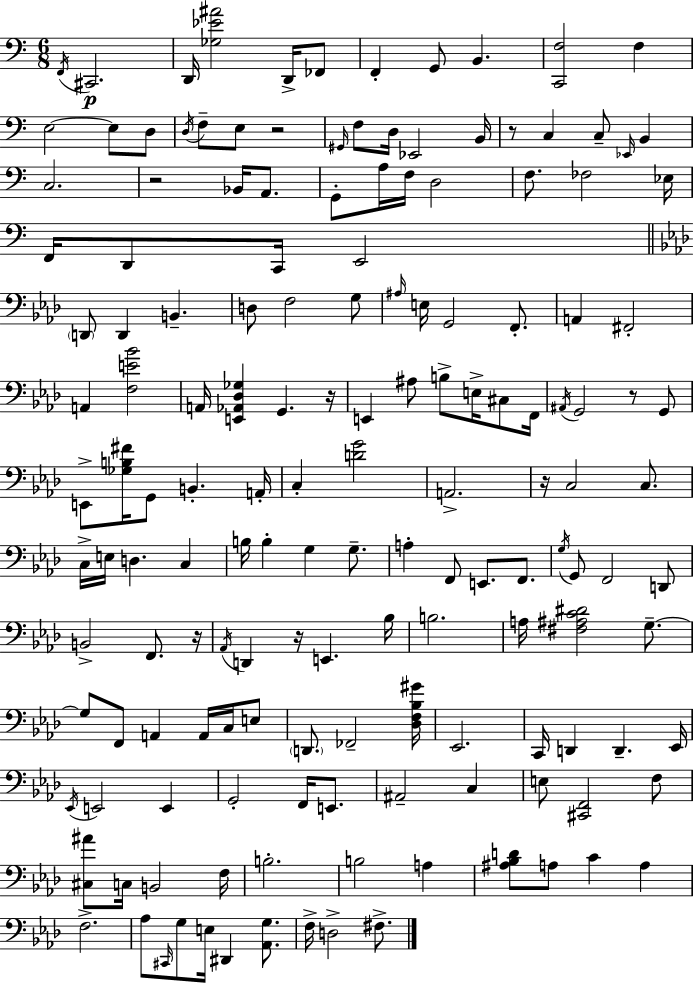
{
  \clef bass
  \numericTimeSignature
  \time 6/8
  \key a \minor
  \acciaccatura { f,16 }\p cis,2. | d,16 <ges ees' ais'>2 d,16-> fes,8 | f,4-. g,8 b,4. | <c, f>2 f4 | \break e2~ e8 d8 | \acciaccatura { d16 } f8-- e8 r2 | \grace { gis,16 } f8 d16 ees,2 b,16 | r8 c4 c8-- \grace { ees,16 } b,4 | \break c2. | r2 bes,16 a,8. | g,8-. a16 f16 d2 | f8. fes2 ees16 | \break f,16 d,8 c,16 e,2 | \bar "||" \break \key aes \major \parenthesize d,8 d,4 b,4.-- | d8 f2 g8 | \grace { ais16 } e16 g,2 f,8.-. | a,4 fis,2-. | \break a,4 <f e' bes'>2 | a,16 <e, aes, des ges>4 g,4. r16 | e,4 ais8 b8-> e16-> cis8 f,16 | \acciaccatura { ais,16 } g,2 r8 g,8 | \break e,8-> <ges b fis'>16 g,8 b,4.-. a,16-. | c4-. <d' g'>2 | a,2.-> | r16 c2 c8. | \break c16-> e16 d4. c4 | b16 b4-. g4 g8.-- | a4-. f,8 e,8. f,8. | \acciaccatura { g16 } g,8 f,2 d,8 | \break b,2-> f,8. r16 | \acciaccatura { aes,16 } d,4 r16 e,4. bes16 | b2. | a16 <fis ais c' dis'>2 g8.--~ | \break g8 f,8 a,4 a,16 c16 e8 | \parenthesize d,8. fes,2-- <des f bes gis'>16 | ees,2. | c,16 d,4 d,4.-- ees,16 | \break \acciaccatura { ees,16 } e,2 e,4 | g,2-. f,16 e,8. | ais,2-- c4 | e8 <cis, f,>2 f8 | \break <cis ais'>8 c16 b,2 f16 | b2.-. | b2 a4 | <ais bes d'>8 a8 c'4 a4 | \break f2.-> | aes8 \grace { cis,16 } g8 e16 dis,4 <aes, g>8. | f16-> d2-> fis8.-> | \bar "|."
}